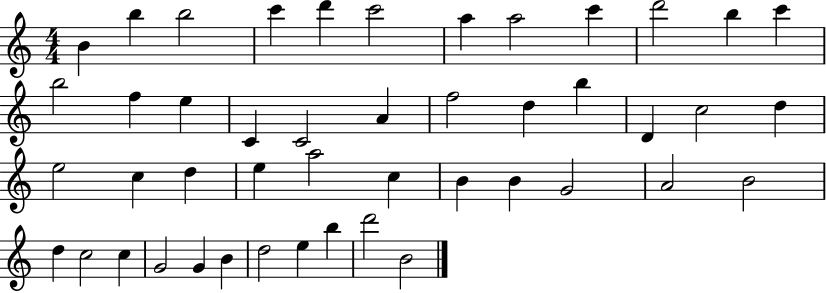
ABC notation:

X:1
T:
M:4/4
L:1/8
K:C
B2 b2 b4 | c'2 d'2 c'4 | a2 a4 c'2 | d'4 b2 c'2 |
b4 f2 e2 | C2 C4 A2 | f4 d2 b2 | D2 c4 d2 |
e4 c2 d2 | e2 a4 c2 | B2 B2 G4 | A4 B4 |
d2 c4 c2 | G4 G2 B2 | d4 e2 b2 | d'4 B4 |]